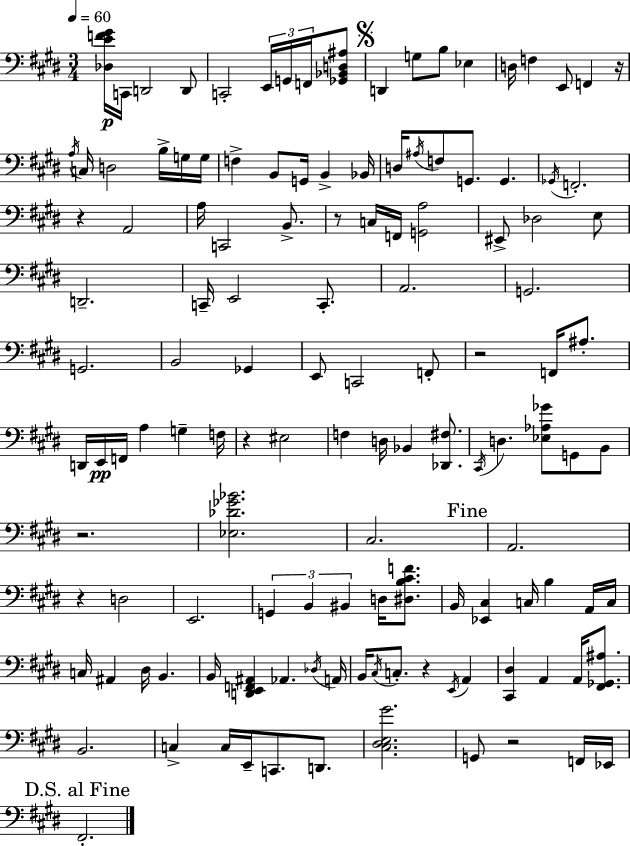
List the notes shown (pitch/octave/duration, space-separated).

[Db3,E4,F4,G#4]/s C2/s D2/h D2/e C2/h 3(E2/s G2/s F2/s) [Gb2,Bb2,D3,A#3]/e D2/q G3/e B3/e Eb3/q D3/s F3/q E2/e F2/q R/s {A3/s} C3/s D3/h B3/s G3/s G3/s F3/q B2/e G2/s B2/q Bb2/s D3/s {A#3/s} F3/e G2/e. G2/q. {Gb2/s} F2/h. R/q A2/h A3/s C2/h B2/e. R/e C3/s F2/s [G2,A3]/h E#2/e Db3/h E3/e D2/h. C2/s E2/h C2/e. A2/h. G2/h. G2/h. B2/h Gb2/q E2/e C2/h F2/e R/h F2/s A#3/e. D2/s E2/s F2/s A3/q G3/q F3/s R/q E#3/h F3/q D3/s Bb2/q [Db2,F#3]/e. {C#2/s} D3/q. [Eb3,Ab3,Gb4]/e G2/e B2/e R/h. [Eb3,Db4,Gb4,Bb4]/h. C#3/h. A2/h. R/q D3/h E2/h. 3(G2/q B2/q B#2/q) D3/s [D#3,B3,C#4,F4]/e. B2/s [Eb2,C#3]/q C3/s B3/q A2/s C3/s C3/s A#2/q D#3/s B2/q. B2/s [D2,E2,F2,A#2]/q Ab2/q. {Db3/s} A2/s B2/s {C#3/s} C3/e. R/q {E2/s} A2/q [C#2,D#3]/q A2/q A2/s [F#2,Gb2,A#3]/e. B2/h. C3/q C3/s E2/s C2/e. D2/e. [C#3,D#3,E3,G#4]/h. G2/e R/h F2/s Eb2/s F#2/h.